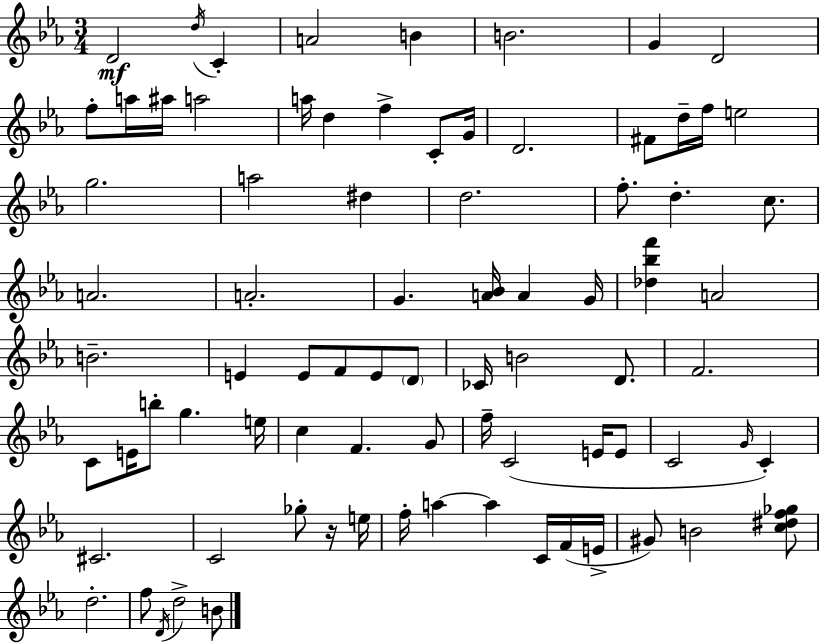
D4/h {D5/s} C4/q A4/h B4/q B4/h. G4/q D4/h F5/e A5/s A#5/s A5/h A5/s D5/q F5/q C4/e G4/s D4/h. F#4/e D5/s F5/s E5/h G5/h. A5/h D#5/q D5/h. F5/e. D5/q. C5/e. A4/h. A4/h. G4/q. [A4,Bb4]/s A4/q G4/s [Db5,Bb5,F6]/q A4/h B4/h. E4/q E4/e F4/e E4/e D4/e Cb4/s B4/h D4/e. F4/h. C4/e E4/s B5/e G5/q. E5/s C5/q F4/q. G4/e F5/s C4/h E4/s E4/e C4/h {G4/s} C4/q C#4/h. C4/h Gb5/e R/s E5/s F5/s A5/q A5/q C4/s F4/s E4/s G#4/e B4/h [C5,D#5,F5,Gb5]/e D5/h. F5/e {D4/s} D5/h B4/e